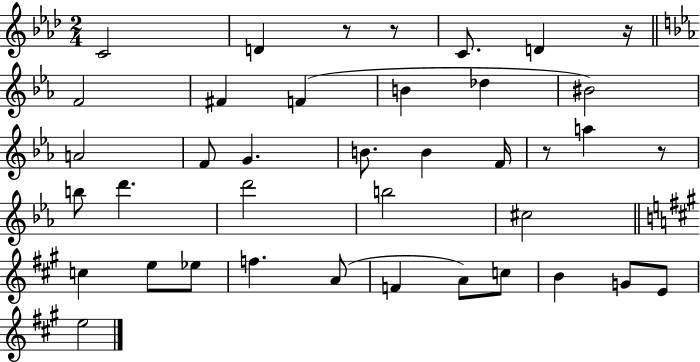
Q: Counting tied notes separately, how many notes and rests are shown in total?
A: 39